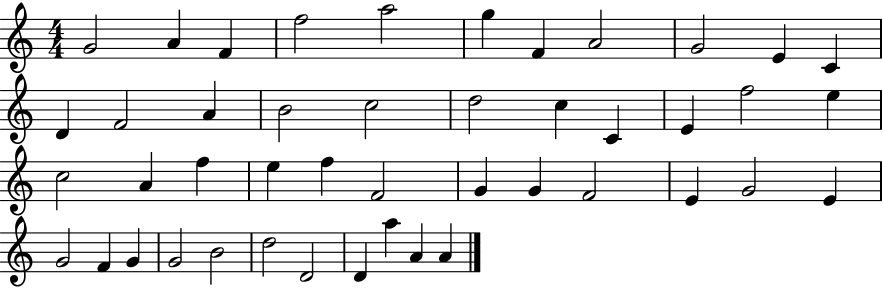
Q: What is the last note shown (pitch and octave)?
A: A4